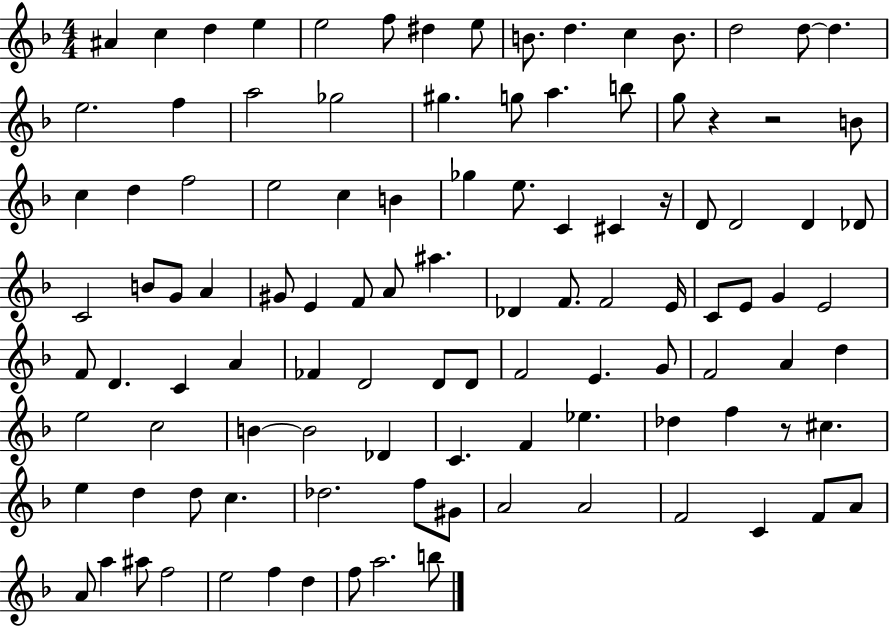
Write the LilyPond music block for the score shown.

{
  \clef treble
  \numericTimeSignature
  \time 4/4
  \key f \major
  ais'4 c''4 d''4 e''4 | e''2 f''8 dis''4 e''8 | b'8. d''4. c''4 b'8. | d''2 d''8~ d''4. | \break e''2. f''4 | a''2 ges''2 | gis''4. g''8 a''4. b''8 | g''8 r4 r2 b'8 | \break c''4 d''4 f''2 | e''2 c''4 b'4 | ges''4 e''8. c'4 cis'4 r16 | d'8 d'2 d'4 des'8 | \break c'2 b'8 g'8 a'4 | gis'8 e'4 f'8 a'8 ais''4. | des'4 f'8. f'2 e'16 | c'8 e'8 g'4 e'2 | \break f'8 d'4. c'4 a'4 | fes'4 d'2 d'8 d'8 | f'2 e'4. g'8 | f'2 a'4 d''4 | \break e''2 c''2 | b'4~ b'2 des'4 | c'4. f'4 ees''4. | des''4 f''4 r8 cis''4. | \break e''4 d''4 d''8 c''4. | des''2. f''8 gis'8 | a'2 a'2 | f'2 c'4 f'8 a'8 | \break a'8 a''4 ais''8 f''2 | e''2 f''4 d''4 | f''8 a''2. b''8 | \bar "|."
}